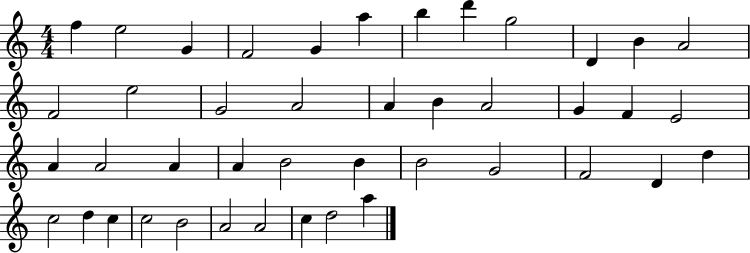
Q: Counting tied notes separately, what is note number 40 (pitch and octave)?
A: A4